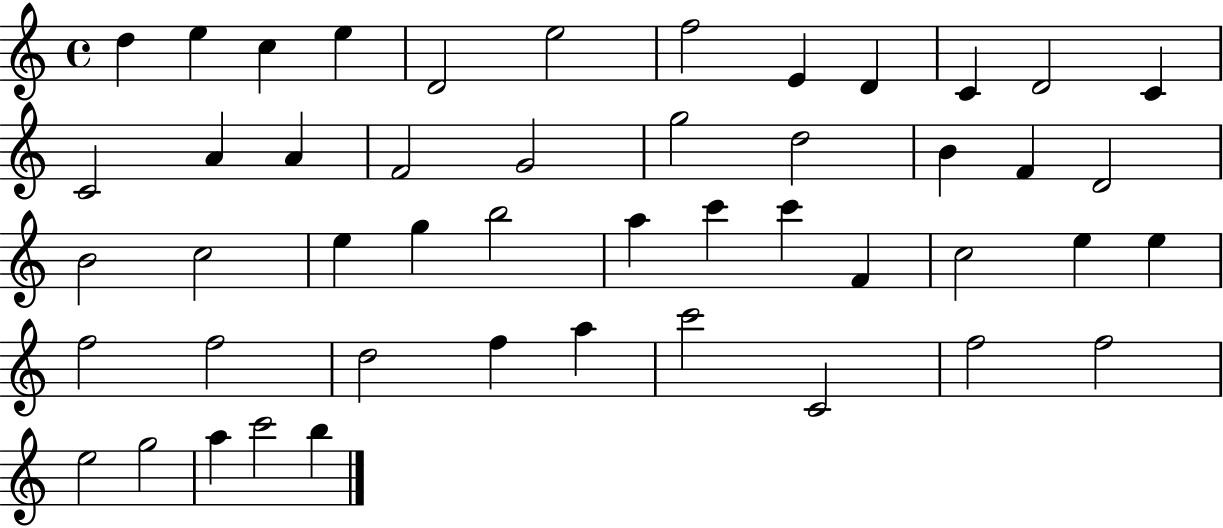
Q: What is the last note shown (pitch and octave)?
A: B5